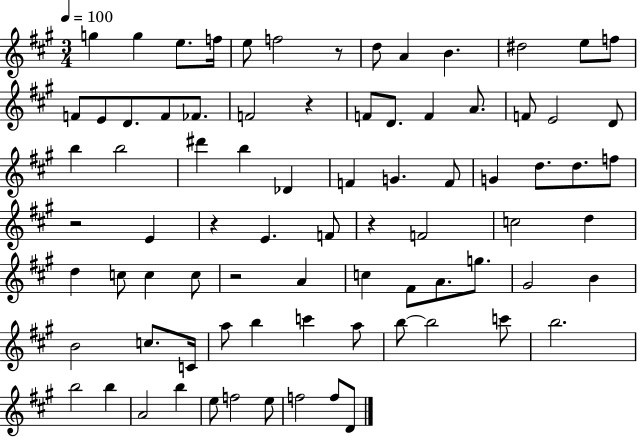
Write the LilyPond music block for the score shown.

{
  \clef treble
  \numericTimeSignature
  \time 3/4
  \key a \major
  \tempo 4 = 100
  g''4 g''4 e''8. f''16 | e''8 f''2 r8 | d''8 a'4 b'4. | dis''2 e''8 f''8 | \break f'8 e'8 d'8. f'8 fes'8. | f'2 r4 | f'8 d'8. f'4 a'8. | f'8 e'2 d'8 | \break b''4 b''2 | dis'''4 b''4 des'4 | f'4 g'4. f'8 | g'4 d''8. d''8. f''8 | \break r2 e'4 | r4 e'4. f'8 | r4 f'2 | c''2 d''4 | \break d''4 c''8 c''4 c''8 | r2 a'4 | c''4 fis'8 a'8. g''8. | gis'2 b'4 | \break b'2 c''8. c'16 | a''8 b''4 c'''4 a''8 | b''8~ b''2 c'''8 | b''2. | \break b''2 b''4 | a'2 b''4 | e''8 f''2 e''8 | f''2 f''8 d'8 | \break \bar "|."
}